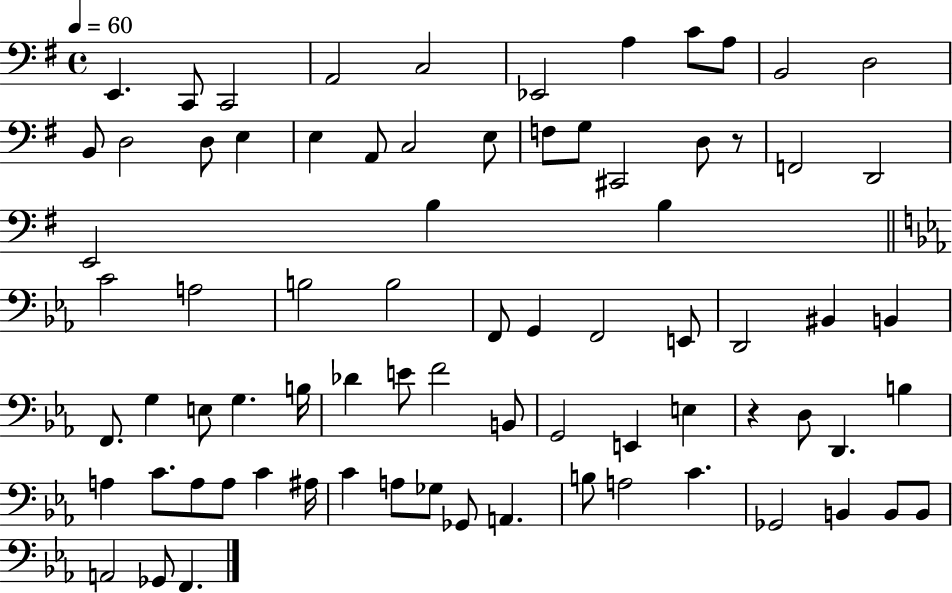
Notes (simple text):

E2/q. C2/e C2/h A2/h C3/h Eb2/h A3/q C4/e A3/e B2/h D3/h B2/e D3/h D3/e E3/q E3/q A2/e C3/h E3/e F3/e G3/e C#2/h D3/e R/e F2/h D2/h E2/h B3/q B3/q C4/h A3/h B3/h B3/h F2/e G2/q F2/h E2/e D2/h B#2/q B2/q F2/e. G3/q E3/e G3/q. B3/s Db4/q E4/e F4/h B2/e G2/h E2/q E3/q R/q D3/e D2/q. B3/q A3/q C4/e. A3/e A3/e C4/q A#3/s C4/q A3/e Gb3/e Gb2/e A2/q. B3/e A3/h C4/q. Gb2/h B2/q B2/e B2/e A2/h Gb2/e F2/q.